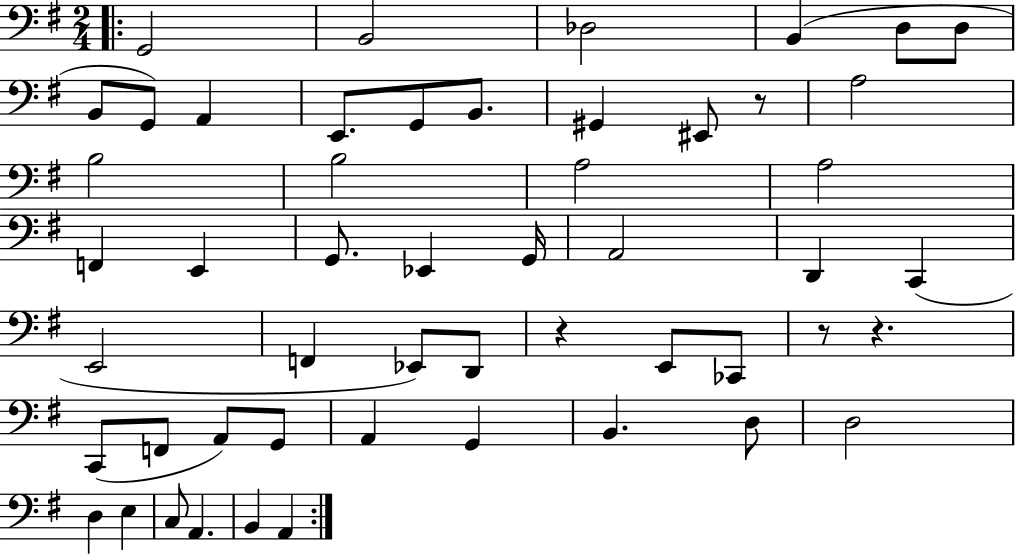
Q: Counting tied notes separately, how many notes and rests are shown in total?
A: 52